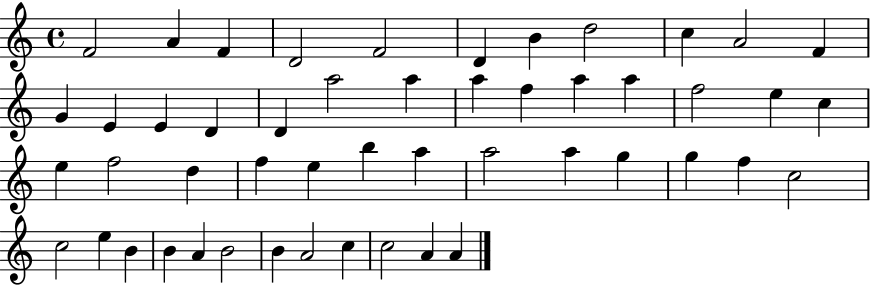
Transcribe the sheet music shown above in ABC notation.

X:1
T:
M:C
L:1/8
K:C
F4 A2 F2 | D4 F4 | D2 B2 d4 | c2 A4 F2 |
G2 E2 E2 D2 | D2 a4 a2 | a2 f2 a2 a2 | f4 e2 c2 |
e2 f4 d2 | f2 e2 b2 a2 | a4 a2 g2 | g2 f2 c4 |
c4 e2 B2 | B2 A2 B4 | B2 A4 c2 | c4 A2 A2 |]